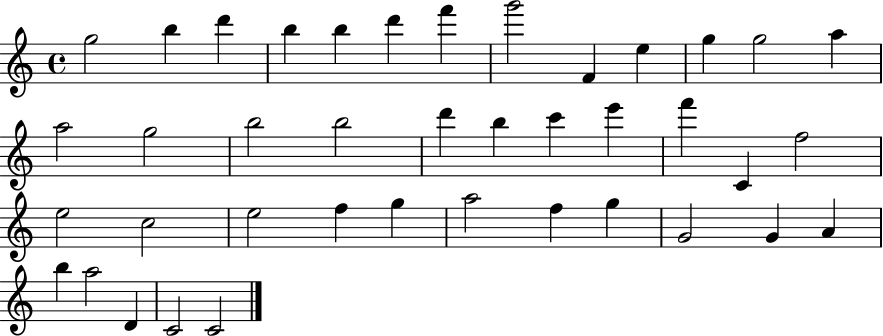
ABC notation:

X:1
T:
M:C
L:1/8
K:C
g4 b2 d'2 | b2 b2 d'2 f'2 | g'4 F2 e2 | g2 g4 a2 |
a4 g4 | b4 b4 | d'2 b2 c'2 e'2 | f'2 C2 f4 |
e4 c4 | e4 f2 g2 | a4 f2 g2 | G4 G2 A2 |
b2 a4 D2 | C4 C4 |]